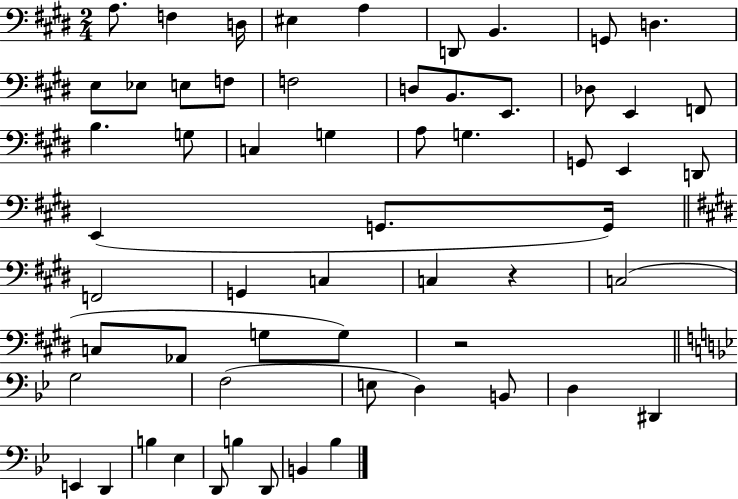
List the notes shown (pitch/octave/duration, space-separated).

A3/e. F3/q D3/s E#3/q A3/q D2/e B2/q. G2/e D3/q. E3/e Eb3/e E3/e F3/e F3/h D3/e B2/e. E2/e. Db3/e E2/q F2/e B3/q. G3/e C3/q G3/q A3/e G3/q. G2/e E2/q D2/e E2/q G2/e. G2/s F2/h G2/q C3/q C3/q R/q C3/h C3/e Ab2/e G3/e G3/e R/h G3/h F3/h E3/e D3/q B2/e D3/q D#2/q E2/q D2/q B3/q Eb3/q D2/e B3/q D2/e B2/q Bb3/q